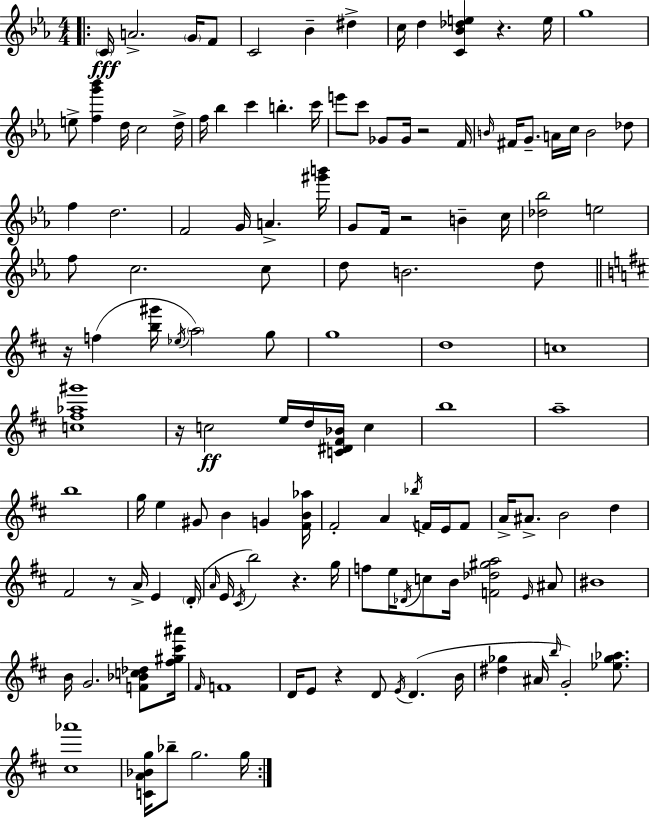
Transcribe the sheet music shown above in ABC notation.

X:1
T:
M:4/4
L:1/8
K:Eb
|: !fff!C/2 !accent!=A6 G/2 F | C4 !tenuto!B2 !accent!^d2 | c/2 d2 [CB_d=e]2 z3 =e/2 | g8 |
!accent!=e [fg'b']2 d/2 c4 !accent!d/2 | f/2 b2 c'2 .=b3 c'/2 | =e' c' _G _G/2 z4 F/2 | {=B/2} ^F/2 !tenuto!G3/2 =A/2 c/2 =B4 _d |
f2 d6 | F4 G/2 !accent!=A3 [^g'=b']/2 | G F/2 z4 !tenuto!=B2 c/2 | [_db]4 =e4 |
f c6 c | d =B6 d ||
K:Bm
z/2 (=f2 [b^g']/2 {/_e/2} a4) =g | g8 | d8 | =c8 |
[=cf_a^g']8 | z/2 !ff!=c4 e/2 d/2 [=C^DF_B]/2 =c2 | b8 | !tenuto!a8 |
b8 | g/2 e2 ^G B2 =G2 [FB_a]/2 | .F4 A2 {/_b/2} =F/2 E/2 =F | !accent!A/2 !accent!^A3/2 B4 d2 |
F4 z !accent!A/2 E2 (.D/2 | {A/2} E/2 {/C/2} b4) z3 g/2 | =f e/2 {/_D/2} =c B/2 [=F_d^ga]4 {E/2} ^A | ^B8 |
B/2 G6 [=F_B=c_d] [^f^g^c'^a']/2 | {F/2} =F8 | D/2 E z2 D {/E/2} (D3 B/2 | [^d_g]2 ^A/2 {b/2} .=G4) [_e_g_a]3/2 |
[c_a']8 | [=CA_Bg]/2 !tenuto!_b g6 g/2 :|